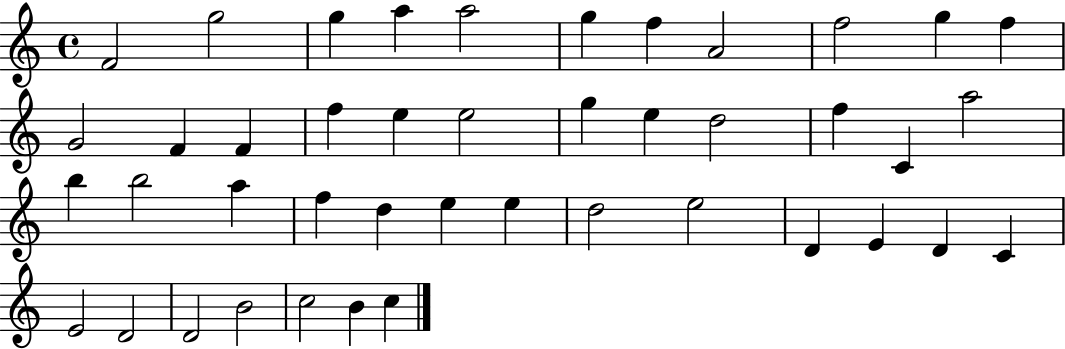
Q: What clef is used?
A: treble